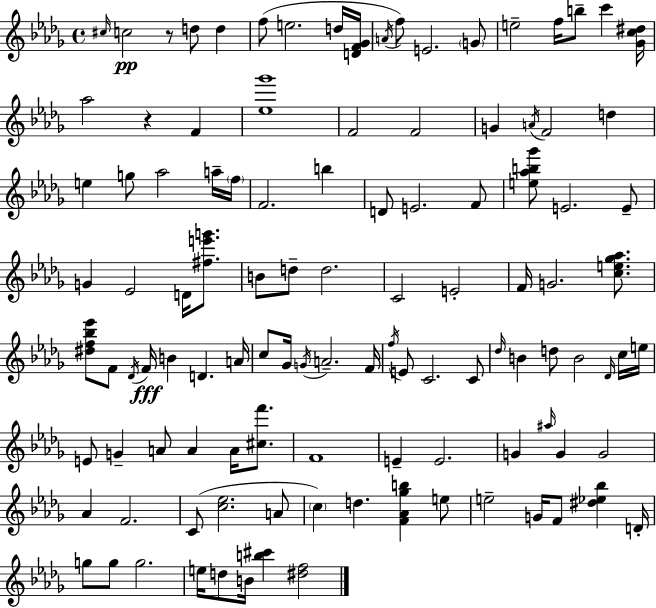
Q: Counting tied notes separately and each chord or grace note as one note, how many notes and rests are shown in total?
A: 111